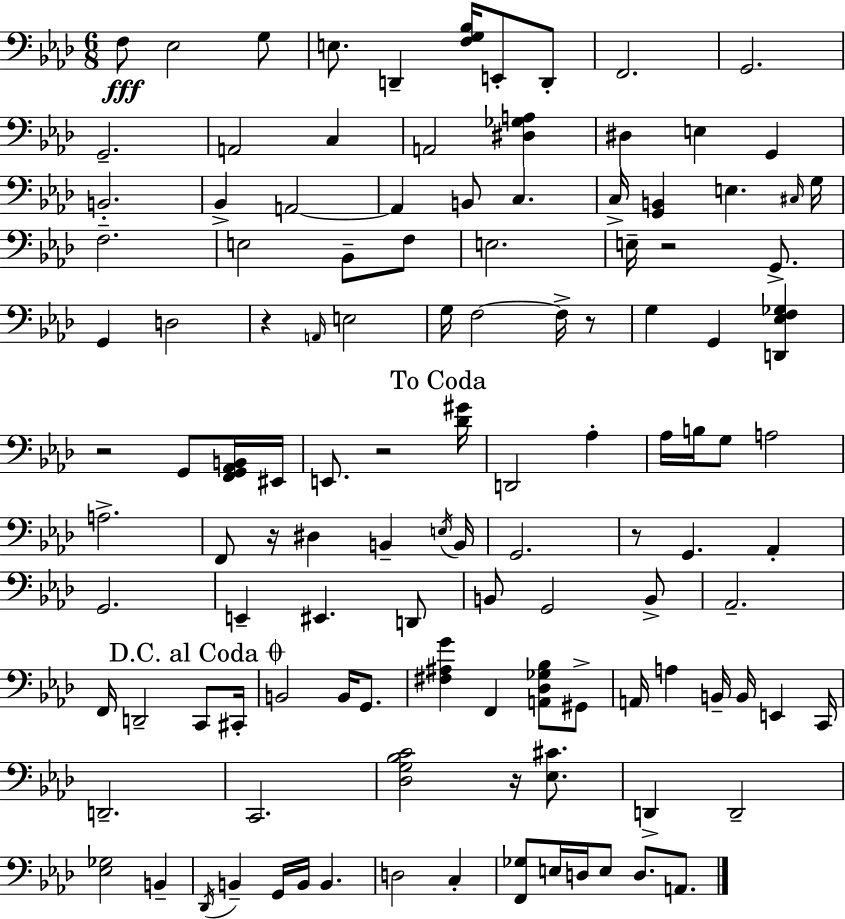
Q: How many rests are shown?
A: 8